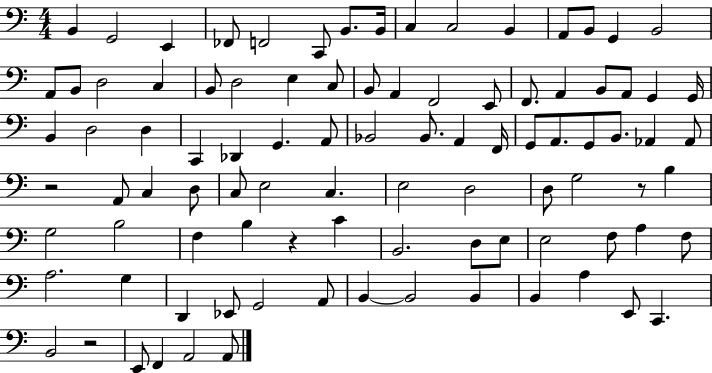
X:1
T:
M:4/4
L:1/8
K:C clef=bass
B,,2 G,,4 E,,2 | _F,, =F,,4 C,, B,,3/2 B,,/2 | C,2 C,4 B,,2 | A,, B,, G,,2 B,,4 |
A,, B,, D,4 C,2 | B,, D,4 E,2 C, | B,, A,,2 F,,4 E,, | F,,3/2 A,,2 B,, A,, G,,2 G,,/2 |
B,,2 D,4 D,2 | C,,2 _D,,2 G,,3 A,, | _B,,4 _B,,3/2 A,,2 F,,/2 | G,, A,,3/2 G,, B,,3/2 _A,,2 _A,, |
z4 A,, C,2 D, | C, E,4 C,3 | E,4 D,4 | D, G,4 z B,2 |
G,4 B,4 | F,2 B,2 z2 C2 | B,,6 D, E, | E,4 F, A,2 F, |
A,6 G,2 | D,,2 _E,, G,,4 A,, | B,,2- B,,4 B,,2 | B,,2 A,2 E,, C,,3 |
B,,4 z4 | E,, F,,2 A,,4 A,, |]